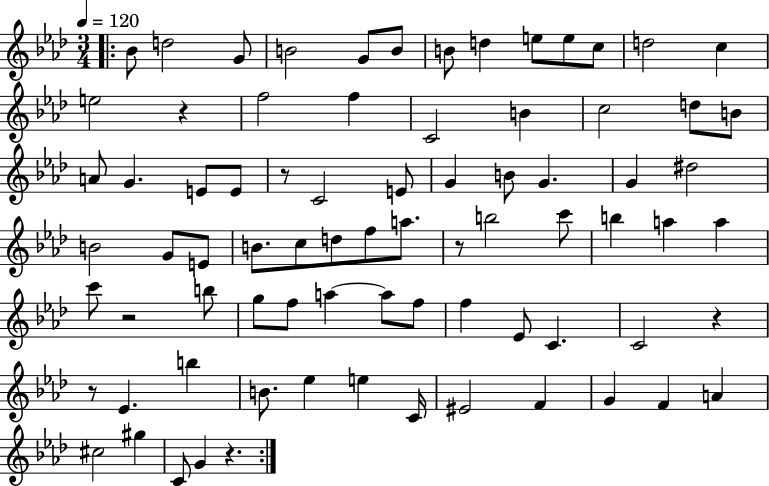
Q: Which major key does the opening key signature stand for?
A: Ab major